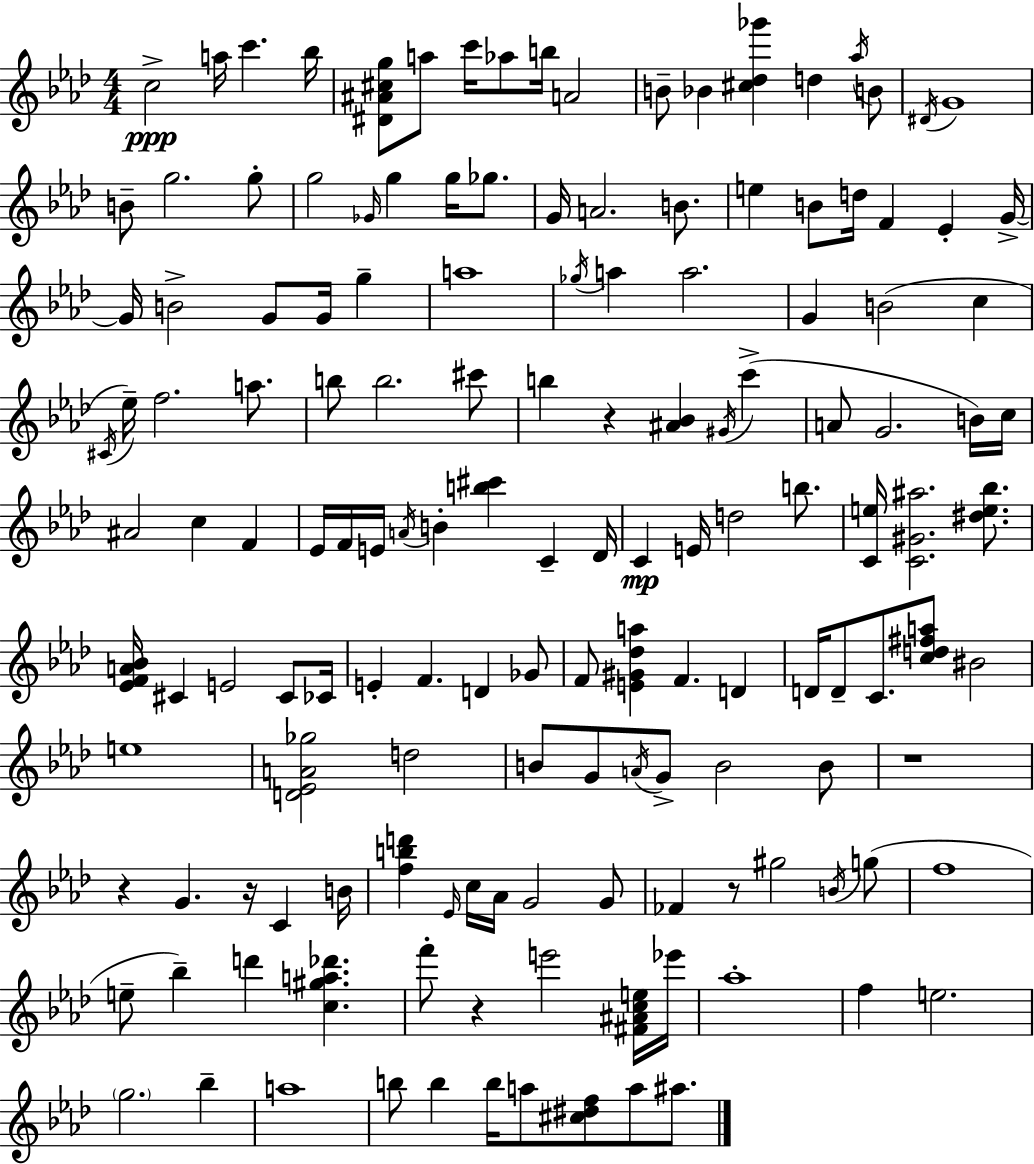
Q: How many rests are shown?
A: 6